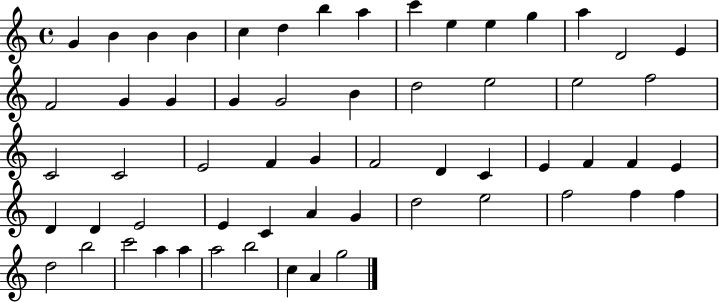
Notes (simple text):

G4/q B4/q B4/q B4/q C5/q D5/q B5/q A5/q C6/q E5/q E5/q G5/q A5/q D4/h E4/q F4/h G4/q G4/q G4/q G4/h B4/q D5/h E5/h E5/h F5/h C4/h C4/h E4/h F4/q G4/q F4/h D4/q C4/q E4/q F4/q F4/q E4/q D4/q D4/q E4/h E4/q C4/q A4/q G4/q D5/h E5/h F5/h F5/q F5/q D5/h B5/h C6/h A5/q A5/q A5/h B5/h C5/q A4/q G5/h